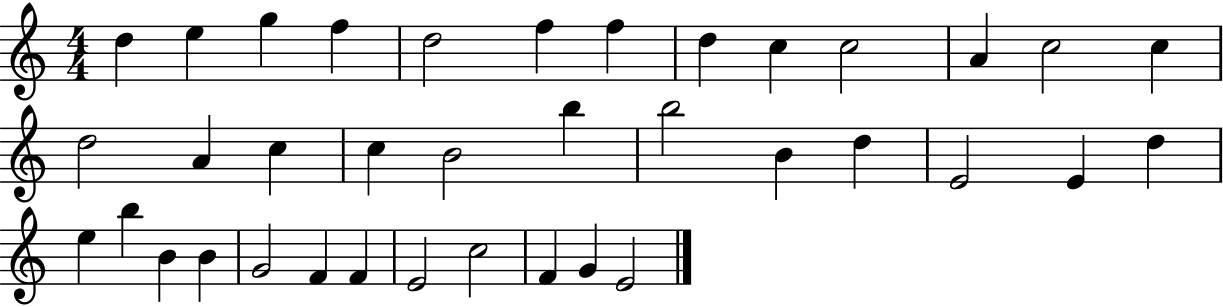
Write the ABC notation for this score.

X:1
T:
M:4/4
L:1/8
K:C
d2 e2 g2 f2 | d4 f2 f2 | d2 c2 c4 | A2 c4 c2 |
d4 A2 c2 | c2 B4 b2 | b4 B2 d2 | E4 E2 d2 |
e2 b2 B2 B2 | G4 F2 F2 | E4 c4 | F2 G2 E4 |]